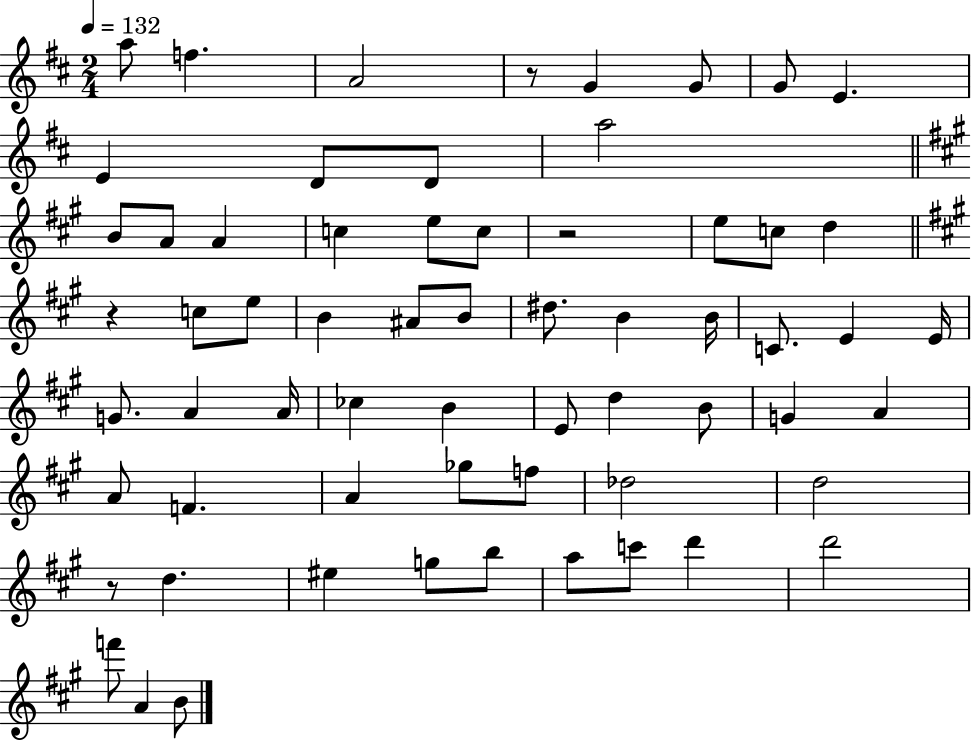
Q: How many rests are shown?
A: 4